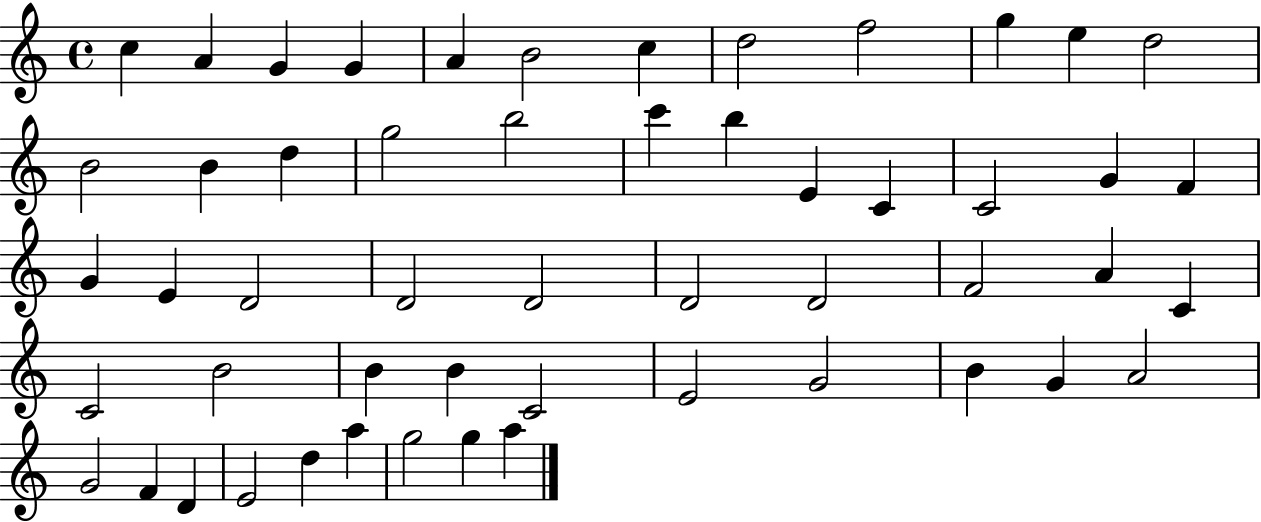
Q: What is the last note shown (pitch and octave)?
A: A5